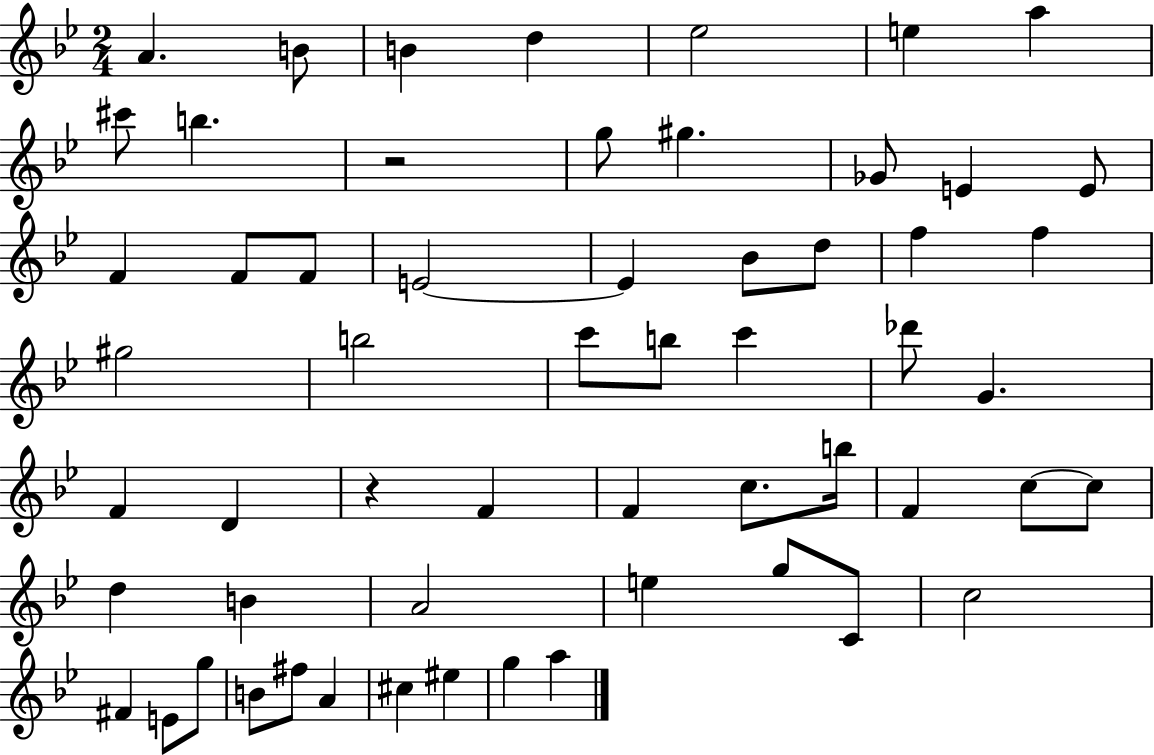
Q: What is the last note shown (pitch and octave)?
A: A5